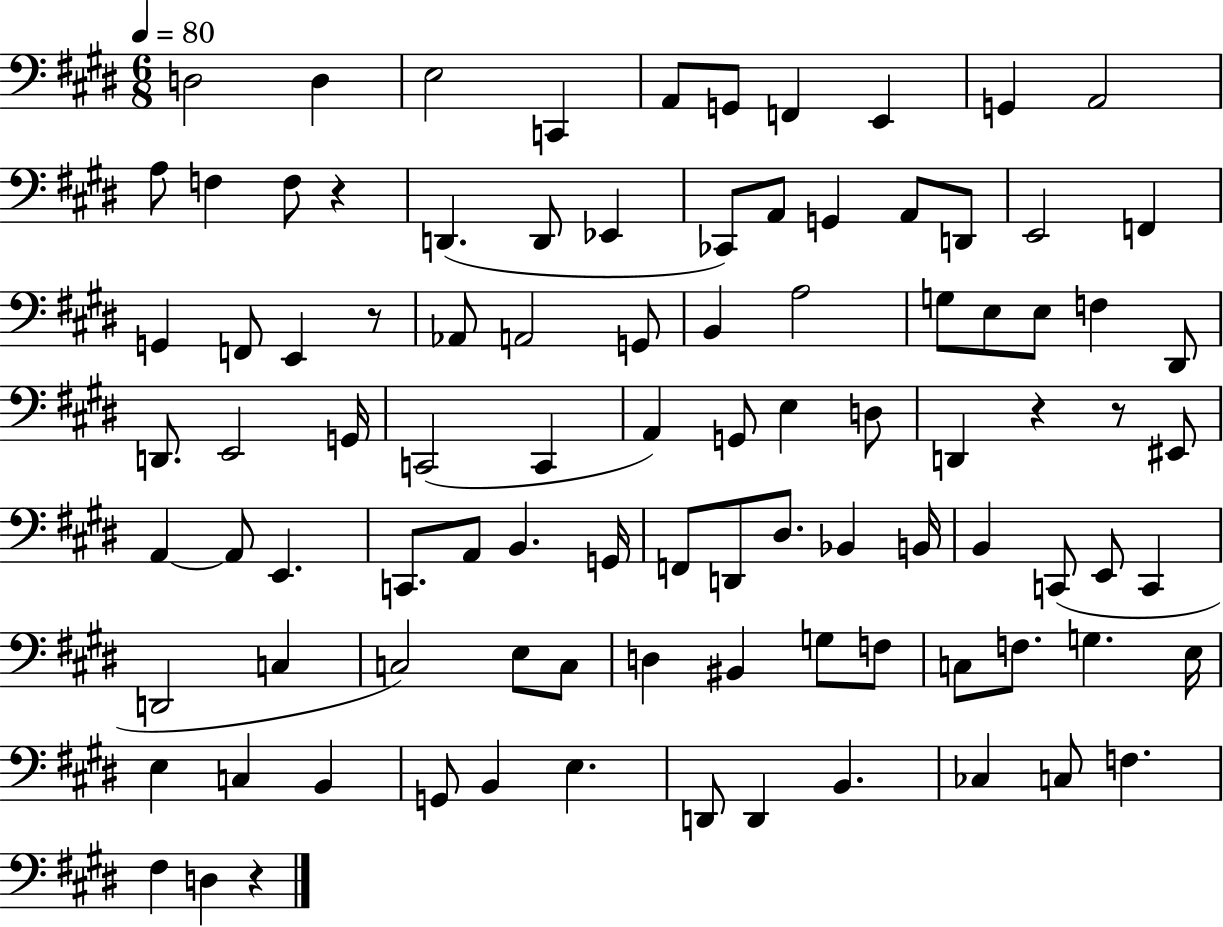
D3/h D3/q E3/h C2/q A2/e G2/e F2/q E2/q G2/q A2/h A3/e F3/q F3/e R/q D2/q. D2/e Eb2/q Cb2/e A2/e G2/q A2/e D2/e E2/h F2/q G2/q F2/e E2/q R/e Ab2/e A2/h G2/e B2/q A3/h G3/e E3/e E3/e F3/q D#2/e D2/e. E2/h G2/s C2/h C2/q A2/q G2/e E3/q D3/e D2/q R/q R/e E#2/e A2/q A2/e E2/q. C2/e. A2/e B2/q. G2/s F2/e D2/e D#3/e. Bb2/q B2/s B2/q C2/e E2/e C2/q D2/h C3/q C3/h E3/e C3/e D3/q B#2/q G3/e F3/e C3/e F3/e. G3/q. E3/s E3/q C3/q B2/q G2/e B2/q E3/q. D2/e D2/q B2/q. Cb3/q C3/e F3/q. F#3/q D3/q R/q